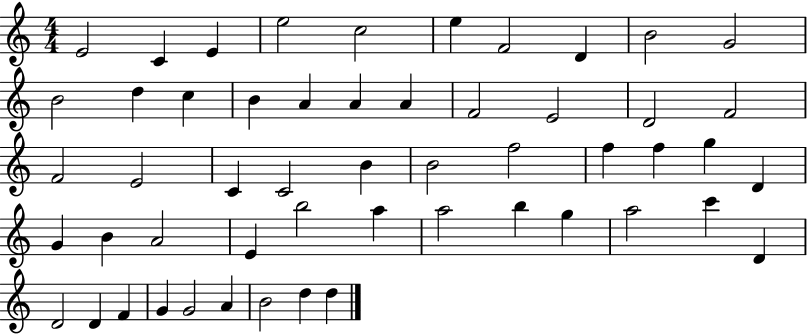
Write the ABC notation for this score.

X:1
T:
M:4/4
L:1/8
K:C
E4 C2 E2 | e4 c4 | e2 F4 D2 | B4 G4 |
B4 d2 c2 | B2 A2 A2 A2 | F4 E4 | D4 F4 |
F4 E4 | C2 C4 B2 | B4 f4 | f2 f2 g2 D2 |
G2 B2 A4 | E2 b4 a2 | a4 b2 g2 | a4 c'2 D2 |
D4 D2 F2 | G2 G4 A2 | B4 d2 d2 |]